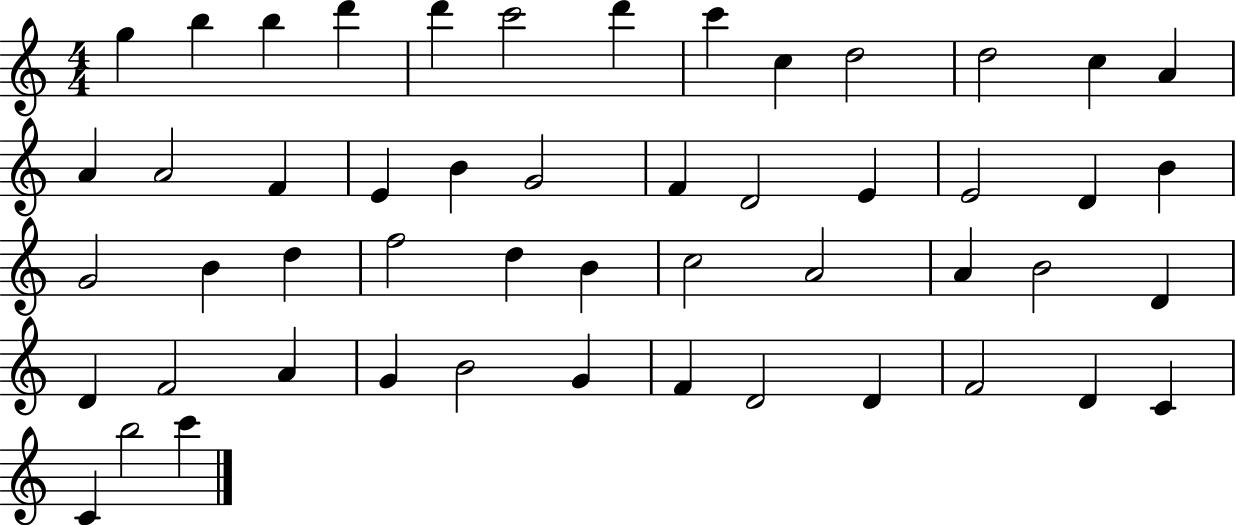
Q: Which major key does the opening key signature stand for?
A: C major